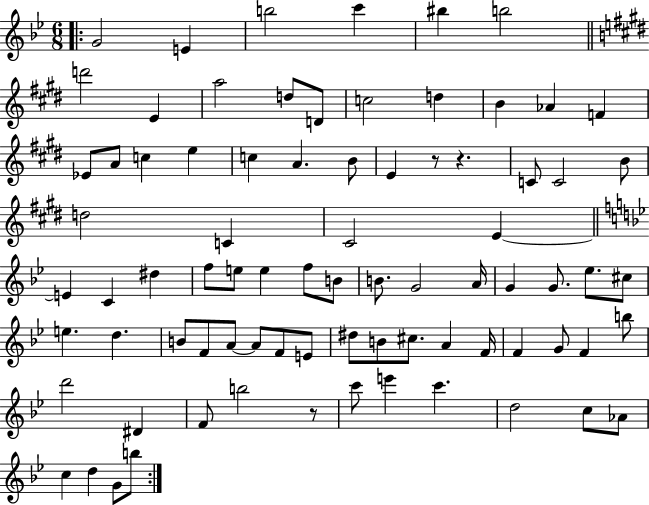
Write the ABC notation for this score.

X:1
T:
M:6/8
L:1/8
K:Bb
|: G4 =E2 | =b4 c'2 | ^b2 =b4 ||
K:E
=d'4 E2 | a4 =d =D | =c4 =d2 | B2 _A2 =F2 |
_E A =c2 =e2 | =c2 A3 B | E2 z z3 | =C =C4 B |
=d4 =C2 | C4 E2- ||
K:Bb
=E2 C2 ^d2 | f =e =e2 f =B | =B3/2 G4 A/2 | G2 G3/2 e3/2 ^c |
=e3 d3 | =B F A- A F =E | ^d =B ^c3/2 A2 F/2 | F2 G F2 =b |
d'4 ^D2 | F =b4 z | c' =e'2 c'3 | d4 c _A |
c2 d2 G =b :|